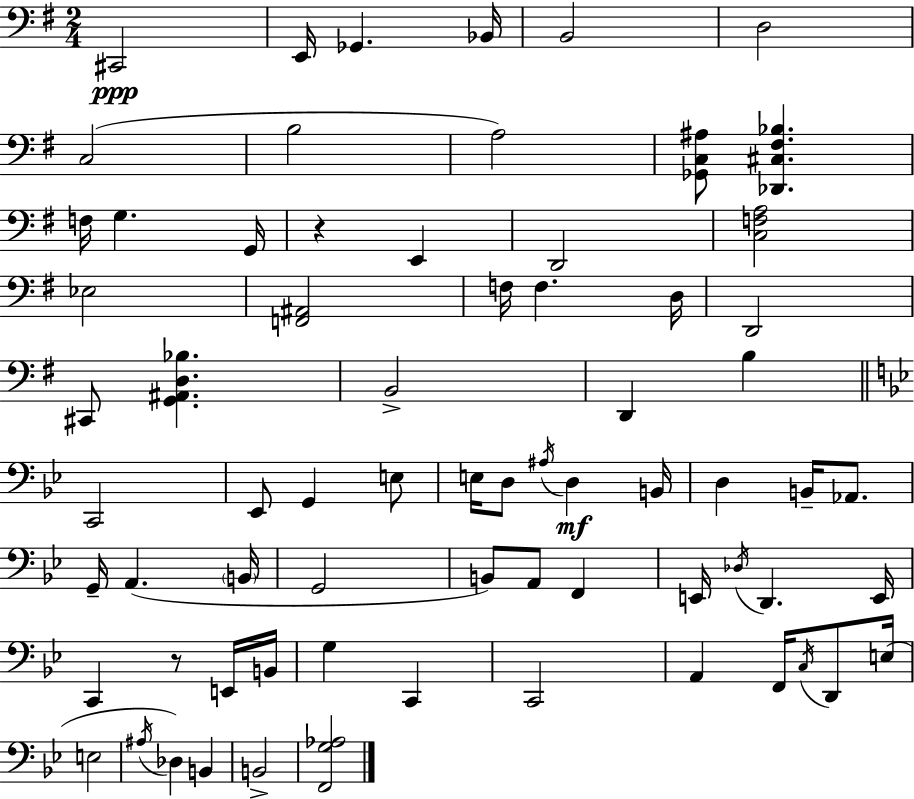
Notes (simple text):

C#2/h E2/s Gb2/q. Bb2/s B2/h D3/h C3/h B3/h A3/h [Gb2,C3,A#3]/e [Db2,C#3,F#3,Bb3]/q. F3/s G3/q. G2/s R/q E2/q D2/h [C3,F3,A3]/h Eb3/h [F2,A#2]/h F3/s F3/q. D3/s D2/h C#2/e [G2,A#2,D3,Bb3]/q. B2/h D2/q B3/q C2/h Eb2/e G2/q E3/e E3/s D3/e {A#3/s} D3/q B2/s D3/q B2/s Ab2/e. G2/s A2/q. B2/s G2/h B2/e A2/e F2/q E2/s {Db3/s} D2/q. E2/s C2/q R/e E2/s B2/s G3/q C2/q C2/h A2/q F2/s {C3/s} D2/e E3/s E3/h {A#3/s} Db3/q B2/q B2/h [F2,G3,Ab3]/h